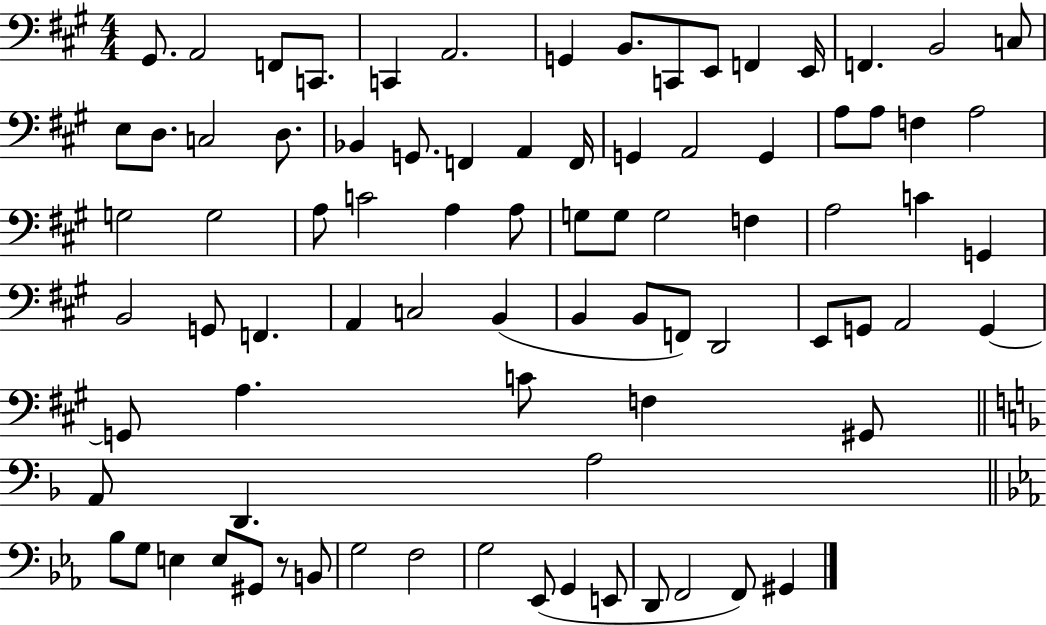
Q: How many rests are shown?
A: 1